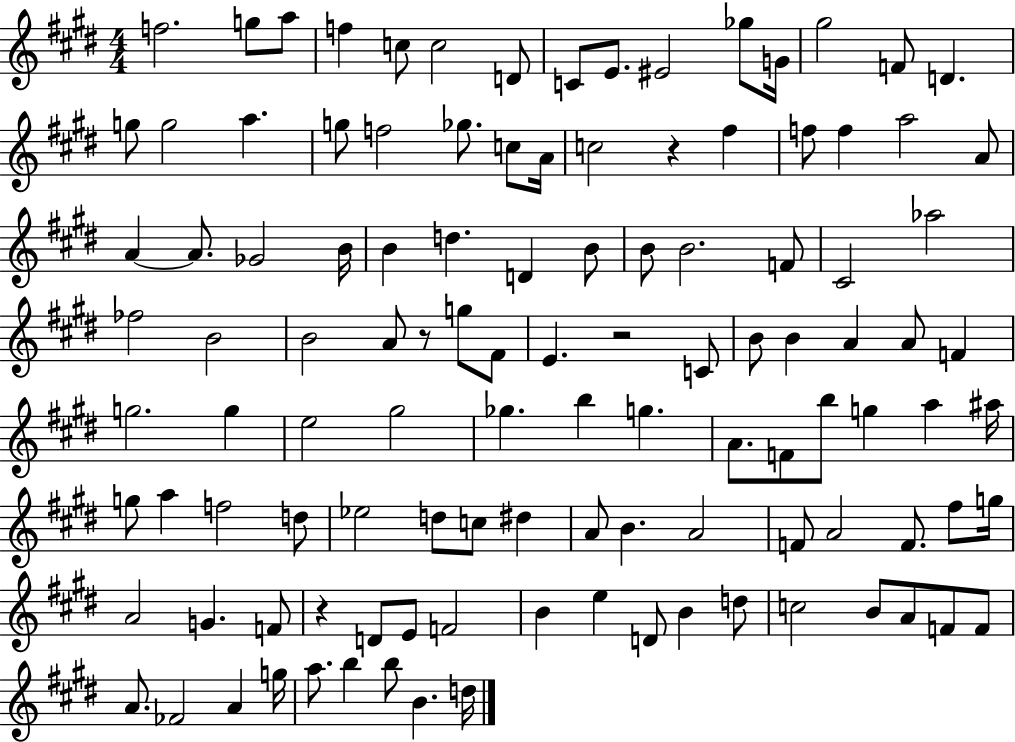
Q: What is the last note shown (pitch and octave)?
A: D5